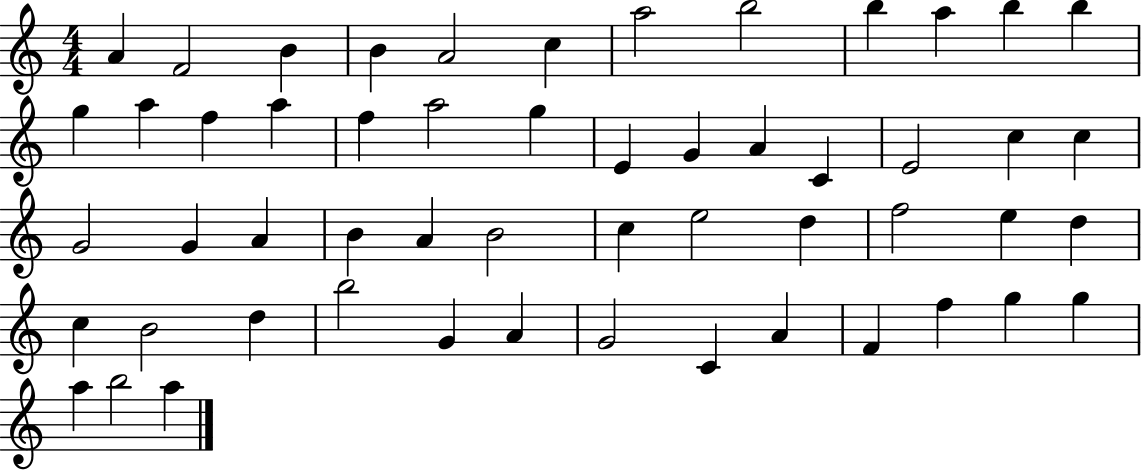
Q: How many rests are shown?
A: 0